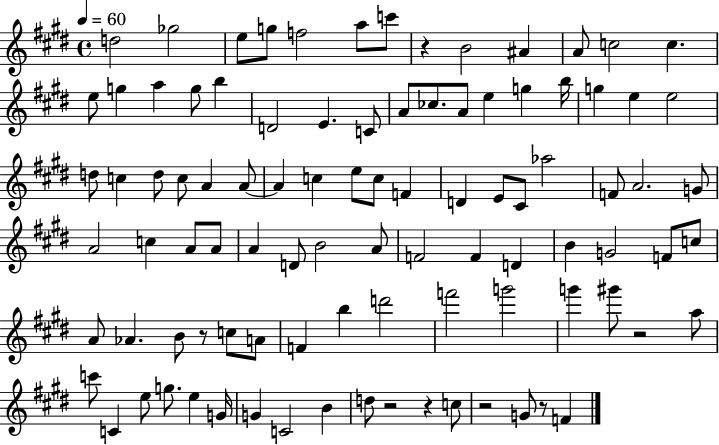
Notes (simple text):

D5/h Gb5/h E5/e G5/e F5/h A5/e C6/e R/q B4/h A#4/q A4/e C5/h C5/q. E5/e G5/q A5/q G5/e B5/q D4/h E4/q. C4/e A4/e Cb5/e. A4/e E5/q G5/q B5/s G5/q E5/q E5/h D5/e C5/q D5/e C5/e A4/q A4/e A4/q C5/q E5/e C5/e F4/q D4/q E4/e C#4/e Ab5/h F4/e A4/h. G4/e A4/h C5/q A4/e A4/e A4/q D4/e B4/h A4/e F4/h F4/q D4/q B4/q G4/h F4/e C5/e A4/e Ab4/q. B4/e R/e C5/e A4/e F4/q B5/q D6/h F6/h G6/h G6/q G#6/e R/h A5/e C6/e C4/q E5/e G5/e. E5/q G4/s G4/q C4/h B4/q D5/e R/h R/q C5/e R/h G4/e R/e F4/q